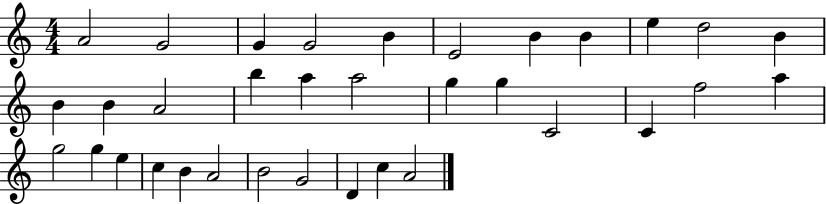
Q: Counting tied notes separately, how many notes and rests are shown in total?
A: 34